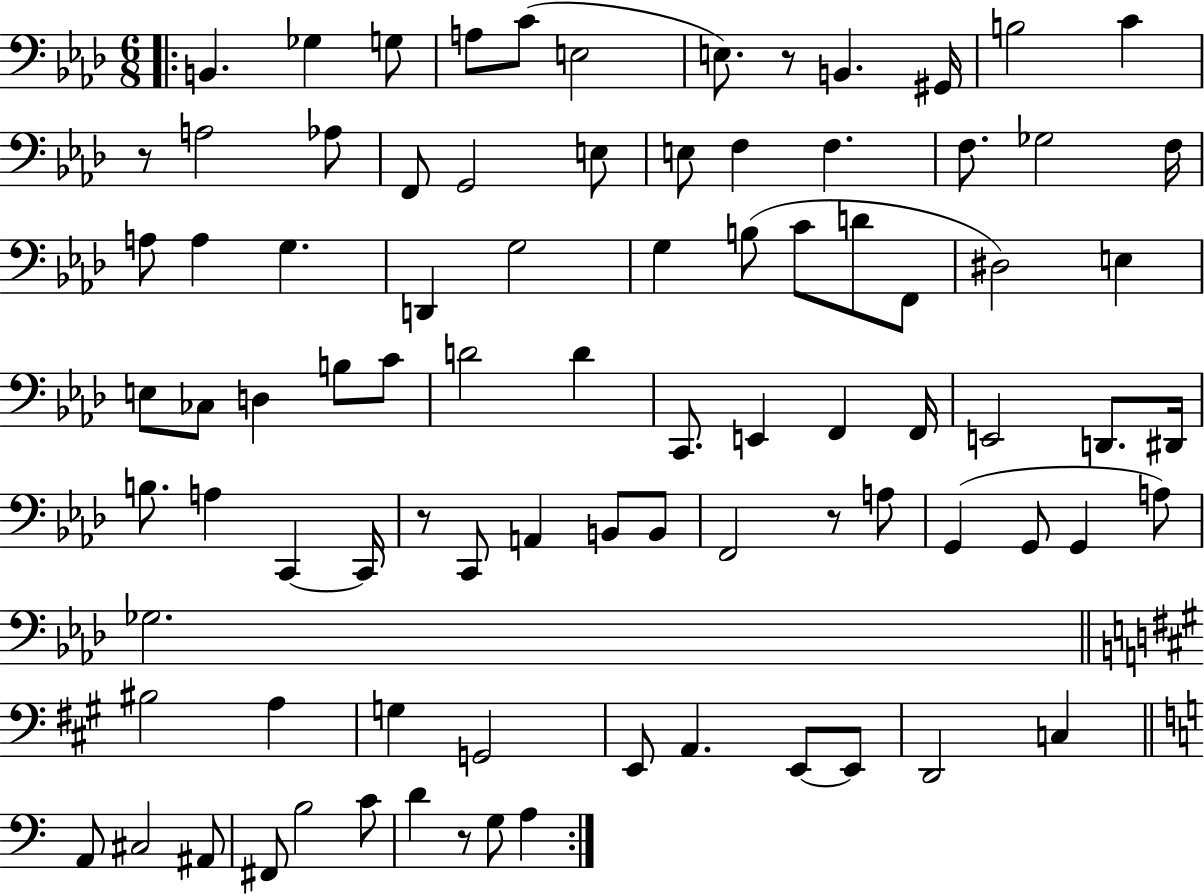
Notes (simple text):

B2/q. Gb3/q G3/e A3/e C4/e E3/h E3/e. R/e B2/q. G#2/s B3/h C4/q R/e A3/h Ab3/e F2/e G2/h E3/e E3/e F3/q F3/q. F3/e. Gb3/h F3/s A3/e A3/q G3/q. D2/q G3/h G3/q B3/e C4/e D4/e F2/e D#3/h E3/q E3/e Cb3/e D3/q B3/e C4/e D4/h D4/q C2/e. E2/q F2/q F2/s E2/h D2/e. D#2/s B3/e. A3/q C2/q C2/s R/e C2/e A2/q B2/e B2/e F2/h R/e A3/e G2/q G2/e G2/q A3/e Gb3/h. B#3/h A3/q G3/q G2/h E2/e A2/q. E2/e E2/e D2/h C3/q A2/e C#3/h A#2/e F#2/e B3/h C4/e D4/q R/e G3/e A3/q